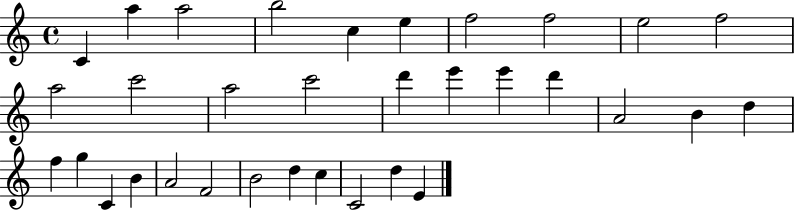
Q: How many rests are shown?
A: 0